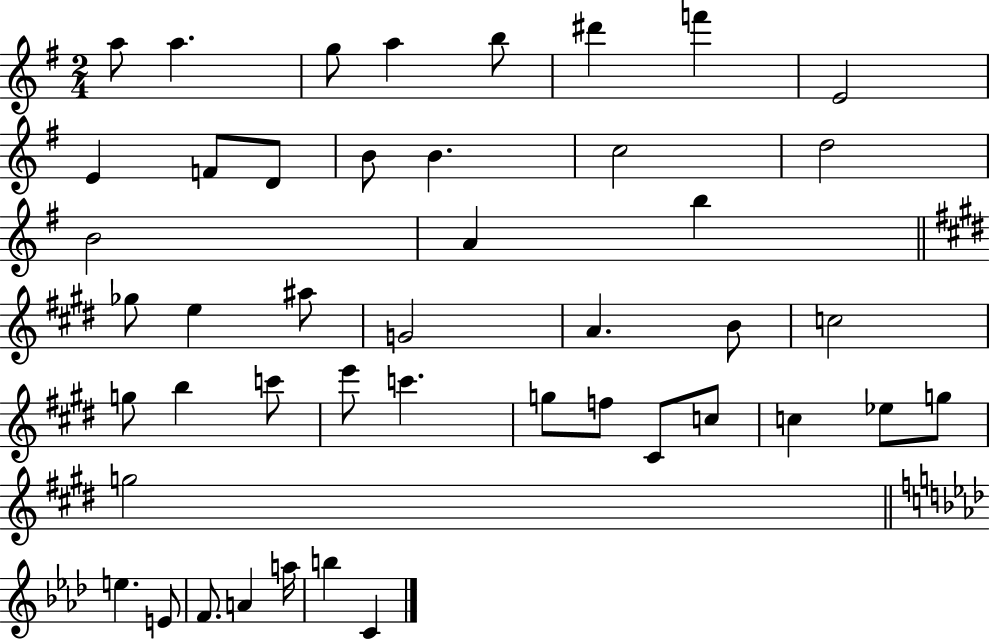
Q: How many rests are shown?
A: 0